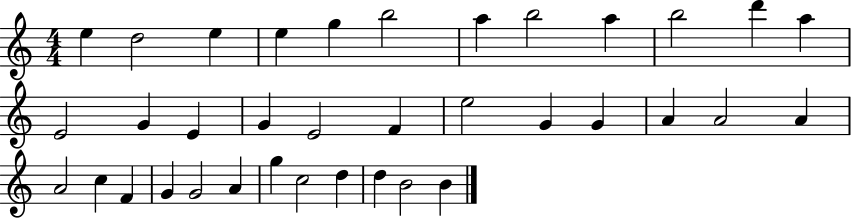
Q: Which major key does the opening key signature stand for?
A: C major